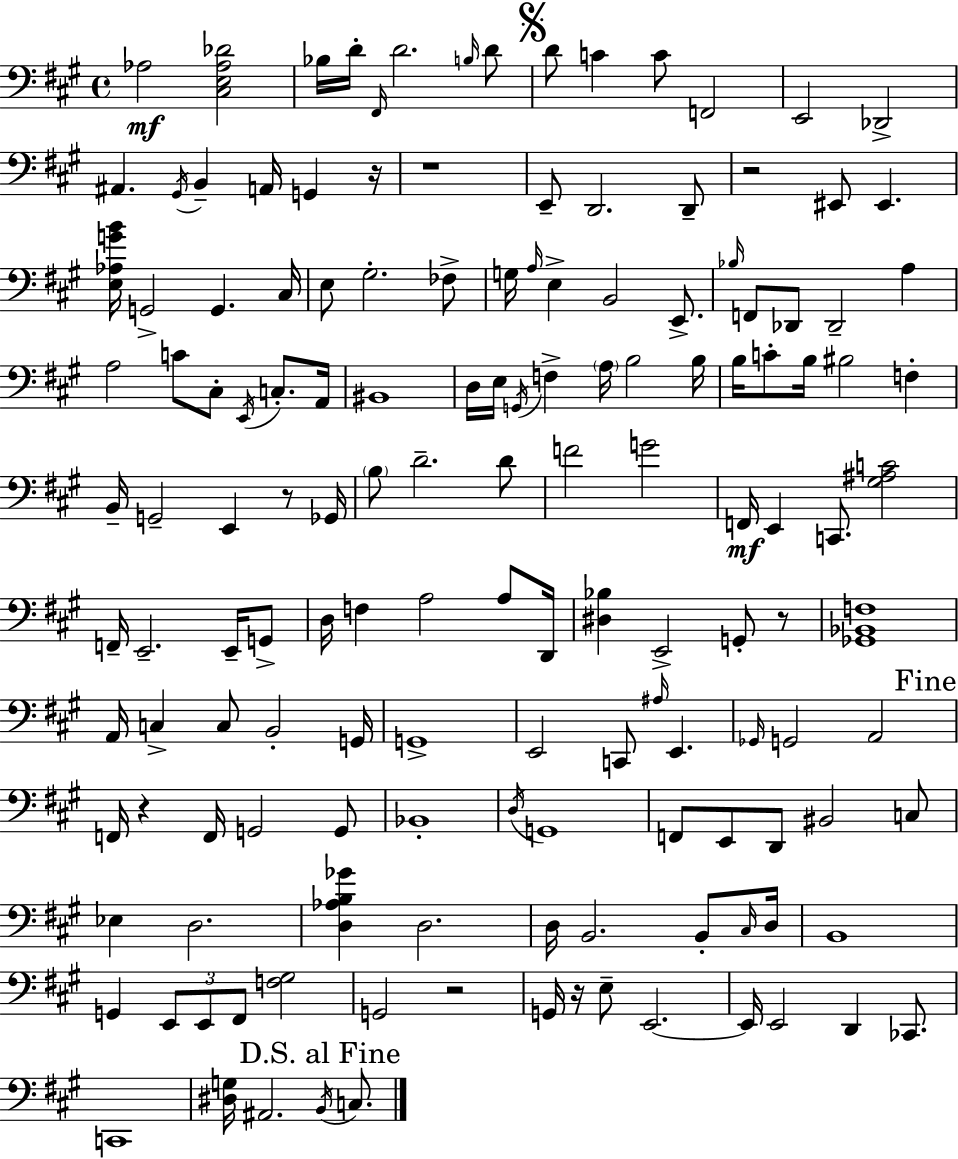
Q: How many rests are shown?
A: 8